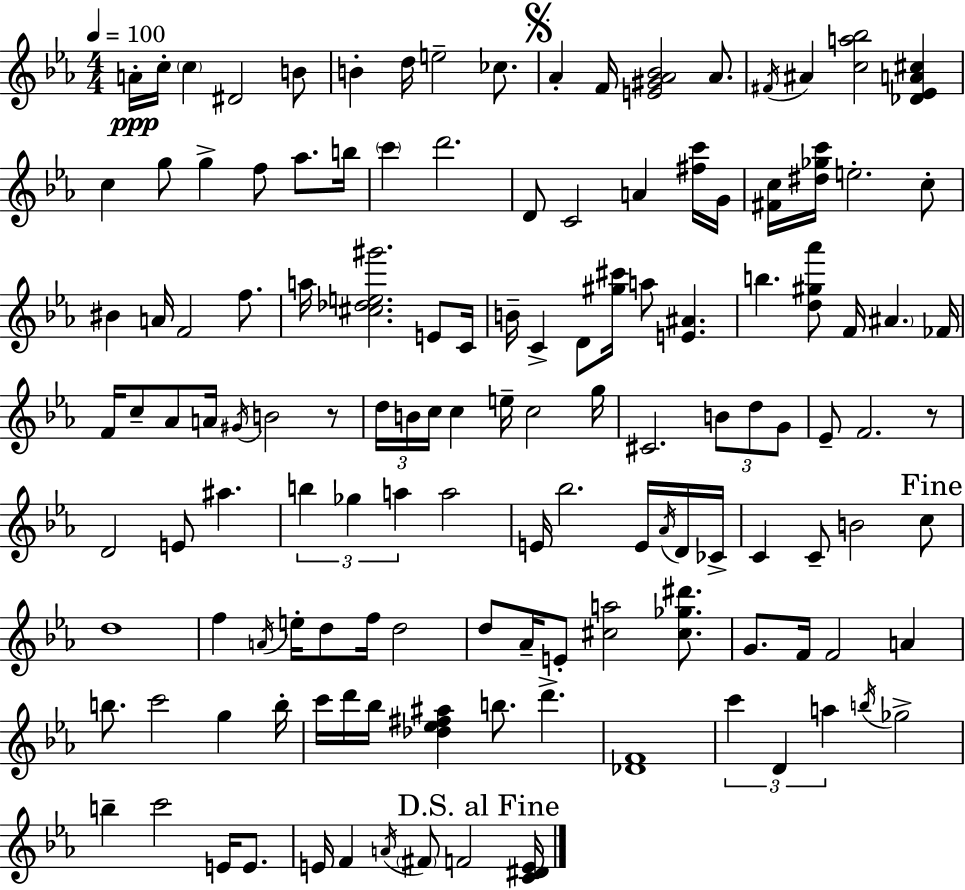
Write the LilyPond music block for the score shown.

{
  \clef treble
  \numericTimeSignature
  \time 4/4
  \key c \minor
  \tempo 4 = 100
  a'16-.\ppp c''16-. \parenthesize c''4 dis'2 b'8 | b'4-. d''16 e''2-- ces''8. | \mark \markup { \musicglyph "scripts.segno" } aes'4-. f'16 <e' gis' aes' bes'>2 aes'8. | \acciaccatura { fis'16 } ais'4 <c'' a'' bes''>2 <des' ees' a' cis''>4 | \break c''4 g''8 g''4-> f''8 aes''8. b''16 | \parenthesize c'''4 d'''2. | d'8 c'2 a'4 <fis'' c'''>16 g'16 | <fis' c''>16 <dis'' ges'' c'''>16 e''2.-. c''8-. | \break bis'4 a'16 f'2 f''8. | a''16 <cis'' des'' e'' gis'''>2. e'8 c'16 | b'16-- c'4-> d'8 <gis'' cis'''>16 a''8 <e' ais'>4. | b''4. <d'' gis'' aes'''>8 f'16 \parenthesize ais'4. fes'16 | \break f'16 c''8-- aes'8 a'16 \acciaccatura { gis'16 } b'2 r8 | \tuplet 3/2 { d''16 b'16 c''16 } c''4 e''16-- c''2 g''16 | cis'2. \tuplet 3/2 { b'8 d''8 g'8 } | ees'8-- f'2. r8 | \break d'2 e'8 ais''4. | \tuplet 3/2 { b''4 ges''4 a''4 } a''2 | e'16 bes''2. e'16 \acciaccatura { aes'16 } d'16 ces'16-> | c'4 c'8-- b'2 c''8 | \break \once \override Score.RehearsalMark.break-visibility = #begin-of-line-invisible \once \override Score.RehearsalMark.self-alignment-X = #RIGHT \mark "Fine" d''1 | f''4 \acciaccatura { a'16 } e''16-. d''8 f''16 d''2 | d''8 aes'16-- e'8-. <cis'' a''>2 <cis'' ges'' dis'''>8. | g'8. f'16 f'2 a'4 | \break b''8. c'''2 g''4 b''16-. | c'''16 d'''16 bes''16 <des'' ees'' fis'' ais''>4 b''8. d'''4.-> | <des' f'>1 | \tuplet 3/2 { c'''4 d'4 a''4 } \acciaccatura { b''16 } ges''2-> | \break b''4-- c'''2 e'16 e'8. | e'16 f'4 \acciaccatura { a'16 } \parenthesize fis'8 f'2 <c' dis' e'>16 | \once \override Score.RehearsalMark.break-visibility = #begin-of-line-invisible \once \override Score.RehearsalMark.self-alignment-X = #RIGHT \mark "D.S. al Fine" \bar "|."
}